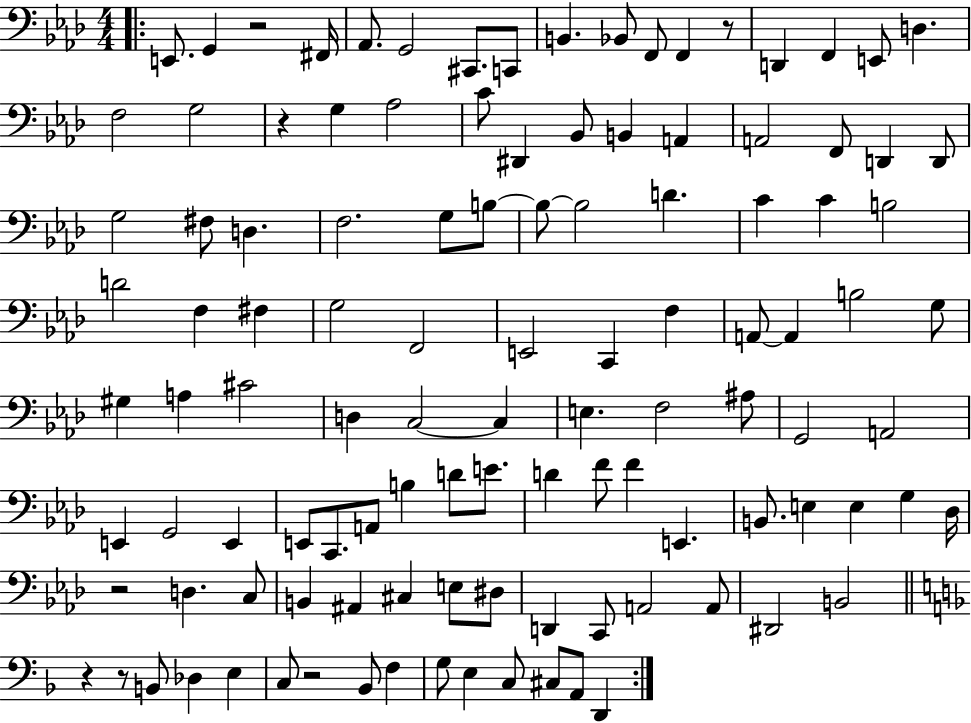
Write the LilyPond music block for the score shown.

{
  \clef bass
  \numericTimeSignature
  \time 4/4
  \key aes \major
  \repeat volta 2 { \bar ".|:" e,8. g,4 r2 fis,16 | aes,8. g,2 cis,8. c,8 | b,4. bes,8 f,8 f,4 r8 | d,4 f,4 e,8 d4. | \break f2 g2 | r4 g4 aes2 | c'8 dis,4 bes,8 b,4 a,4 | a,2 f,8 d,4 d,8 | \break g2 fis8 d4. | f2. g8 b8~ | b8~ b2 d'4. | c'4 c'4 b2 | \break d'2 f4 fis4 | g2 f,2 | e,2 c,4 f4 | a,8~ a,4 b2 g8 | \break gis4 a4 cis'2 | d4 c2~ c4 | e4. f2 ais8 | g,2 a,2 | \break e,4 g,2 e,4 | e,8 c,8. a,8 b4 d'8 e'8. | d'4 f'8 f'4 e,4. | b,8. e4 e4 g4 des16 | \break r2 d4. c8 | b,4 ais,4 cis4 e8 dis8 | d,4 c,8 a,2 a,8 | dis,2 b,2 | \break \bar "||" \break \key d \minor r4 r8 b,8 des4 e4 | c8 r2 bes,8 f4 | g8 e4 c8 cis8 a,8 d,4 | }
}